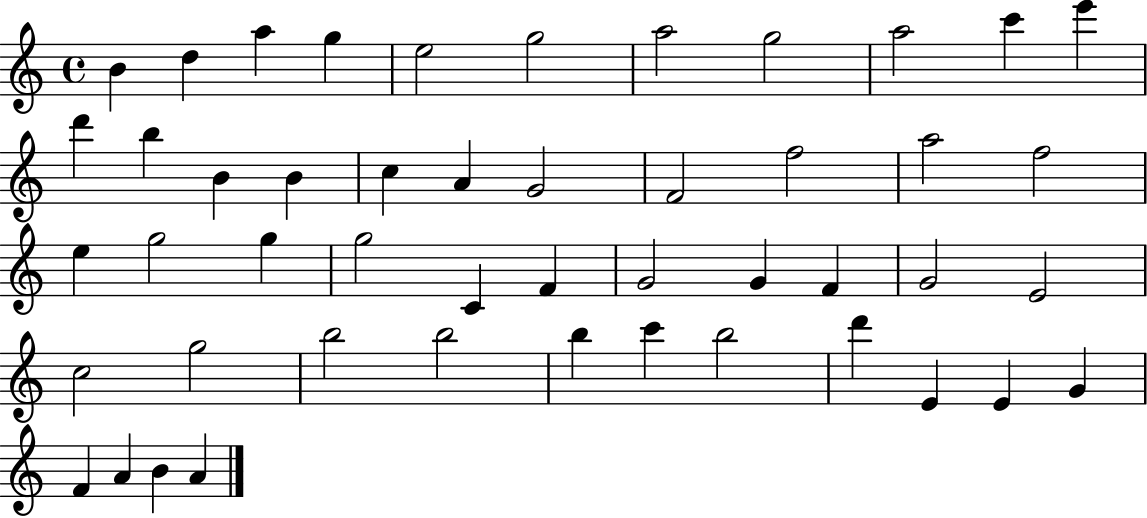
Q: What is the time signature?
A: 4/4